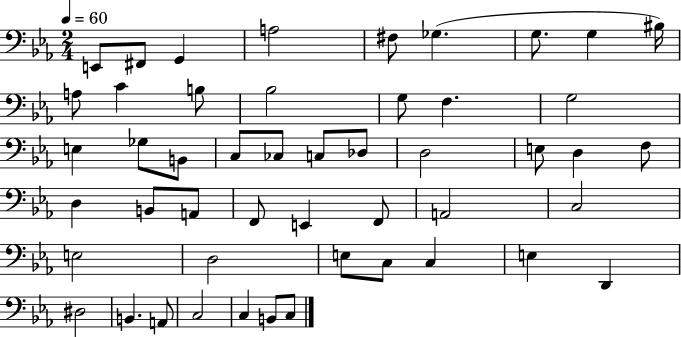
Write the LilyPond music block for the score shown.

{
  \clef bass
  \numericTimeSignature
  \time 2/4
  \key ees \major
  \tempo 4 = 60
  e,8 fis,8 g,4 | a2 | fis8 ges4.( | g8. g4 bis16) | \break a8 c'4 b8 | bes2 | g8 f4. | g2 | \break e4 ges8 b,8 | c8 ces8 c8 des8 | d2 | e8 d4 f8 | \break d4 b,8 a,8 | f,8 e,4 f,8 | a,2 | c2 | \break e2 | d2 | e8 c8 c4 | e4 d,4 | \break dis2 | b,4. a,8 | c2 | c4 b,8 c8 | \break \bar "|."
}